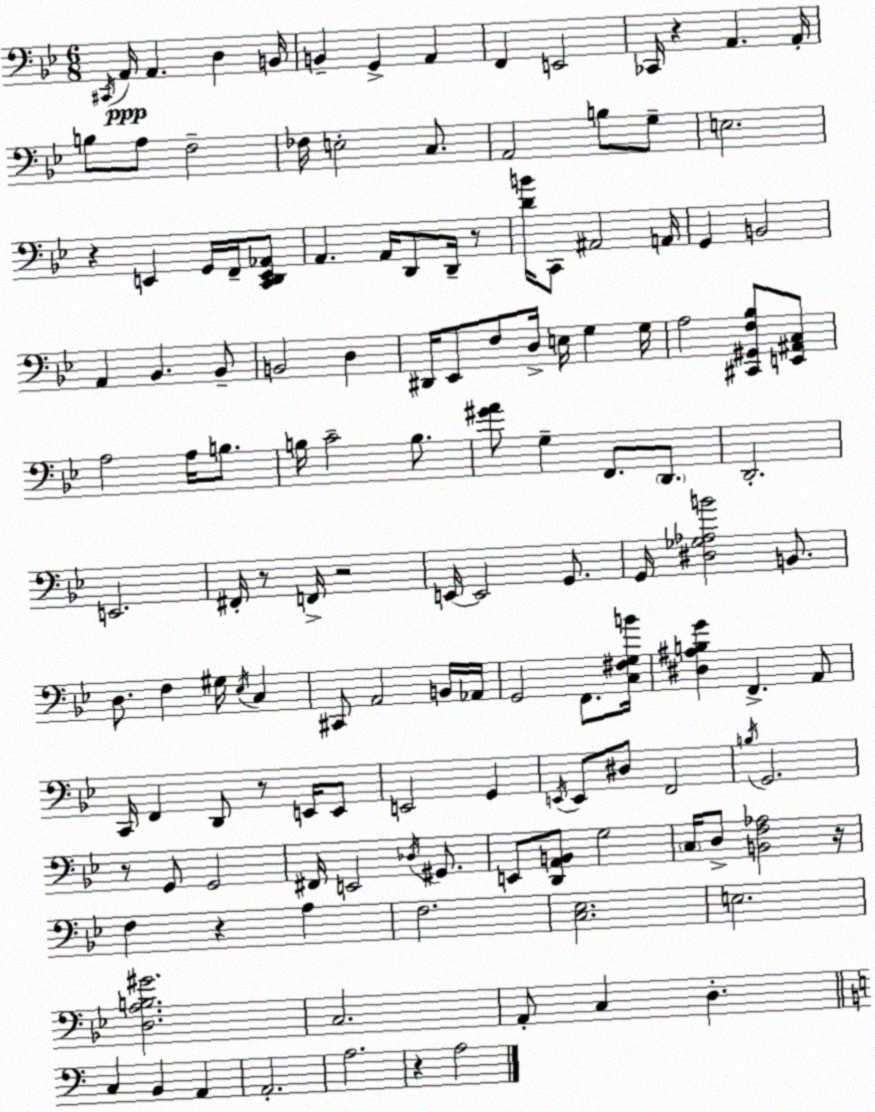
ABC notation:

X:1
T:
M:6/8
L:1/8
K:Gm clef=bass
{/^C,,/2} !ppp!A,,/2 A,,3 D,2 =B,,/2 | !tenuto!=B,,2 !accent!G,,2 A,,2 | F,,2 =E,,4 | _C,,/2 z2 A,,3 .A,,/2 |
=B, A, !tenuto!F,4 | _F,/2 .=E,4 C,3/2 | A,,4 =B, !tenuto!G, | =E,6 |
z2 =E,,2 G,,/2 !tenuto!F,,/2 [C,,D,,=E,,_A,,] | A,,3 A,,/2 D,, !tenuto!D,,/2 z | [D=B]/2 C,, ^A,,4 =A,,/2 | G,,2 =B,,4 |
A,,2 B,,3 !tenuto!B,, | =B,,4 D,2 | ^D,,/2 E,, F, !accent!=D,/2 =E,/2 G,2 G,/2 | A,4 [^C,,^G,,F,B,] [=E,,^A,,=C,] |
A,4 A,/2 =B,3/2 | =B,/2 !tenuto!C4 =B,3/2 | [^GA] !tenuto!=G,2 F,,3/2 D,,3/2 | .D,,6 |
=E,,6 | .^F,,/2 z !accent!=F,,/2 z4 | =E,,/2- =E,,4 G,,3/2 | G,,/2 [^D,_G,_A,=B]4 =B,,3/2 |
D,3/2 F,2 ^G,/2 {/E,/2} C,2 | ^C,, A,,4 =B,,/2 _A,,/2 | G,,4 F,,3/2 [C,^F,G,=B]/2 | [^D,^A,=B,G]2 !accent!F,,3 =A,, |
C,,/2 F,,2 D,, z =E,,/2 =E,, | =E,,4 G,,2 | {/=E,,/2} =E,, ^D, F,,4 | {/=B,/2} G,,6 |
z G,, G,,4 | ^F,,/2 =E,,4 {/_D,/2} ^G,,3/2 | =E,, [D,,A,,=B,,] G,4 | C,/2 !accent!D, [=B,,F,_A,]4 z/2 |
F,2 z2 A,2 | F,6 | [C,E,]6 | =E,6 |
[D,A,=B,^G]6 | C,6 | .A,, C,2 .D,3 ||
K:Am clef=bass
C,2 B,,2 A,,2 | .A,,6 | A,6 | z2 A,4 |]